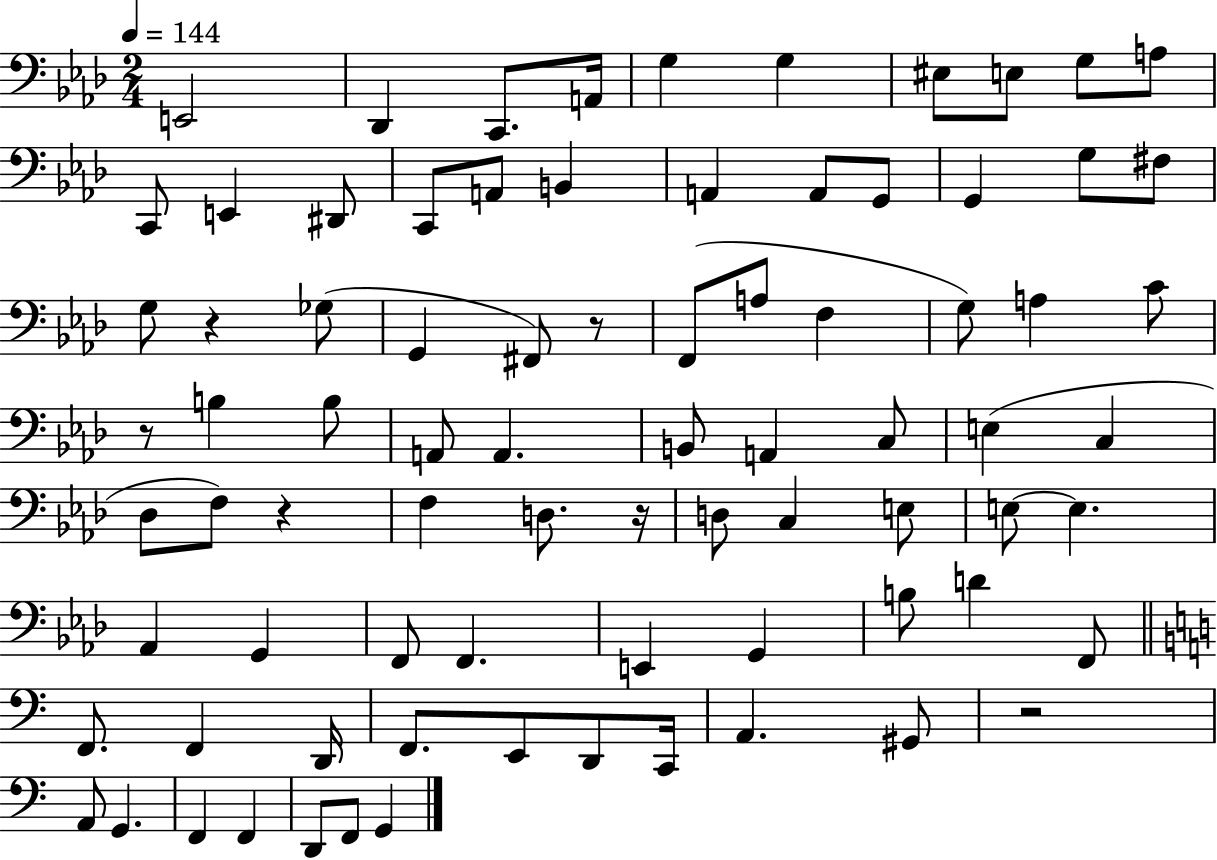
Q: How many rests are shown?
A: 6